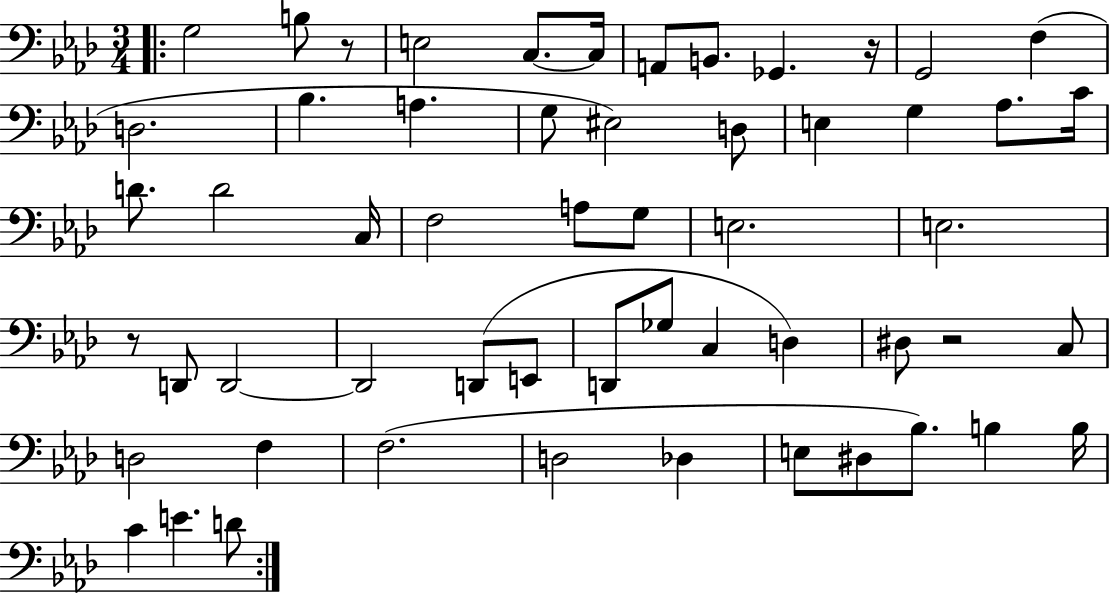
G3/h B3/e R/e E3/h C3/e. C3/s A2/e B2/e. Gb2/q. R/s G2/h F3/q D3/h. Bb3/q. A3/q. G3/e E#3/h D3/e E3/q G3/q Ab3/e. C4/s D4/e. D4/h C3/s F3/h A3/e G3/e E3/h. E3/h. R/e D2/e D2/h D2/h D2/e E2/e D2/e Gb3/e C3/q D3/q D#3/e R/h C3/e D3/h F3/q F3/h. D3/h Db3/q E3/e D#3/e Bb3/e. B3/q B3/s C4/q E4/q. D4/e